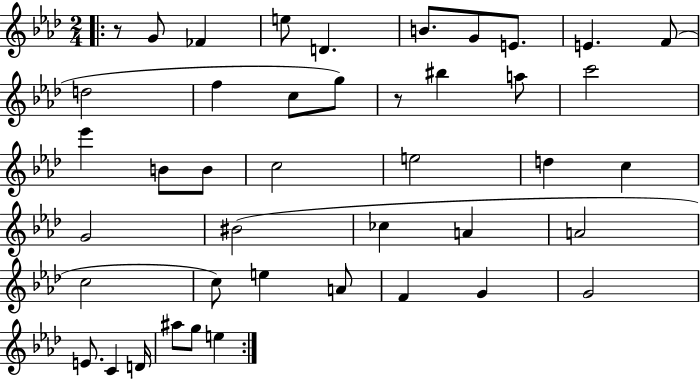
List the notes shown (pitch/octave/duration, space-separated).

R/e G4/e Fb4/q E5/e D4/q. B4/e. G4/e E4/e. E4/q. F4/e D5/h F5/q C5/e G5/e R/e B#5/q A5/e C6/h Eb6/q B4/e B4/e C5/h E5/h D5/q C5/q G4/h B#4/h Cb5/q A4/q A4/h C5/h C5/e E5/q A4/e F4/q G4/q G4/h E4/e. C4/q D4/s A#5/e G5/e E5/q